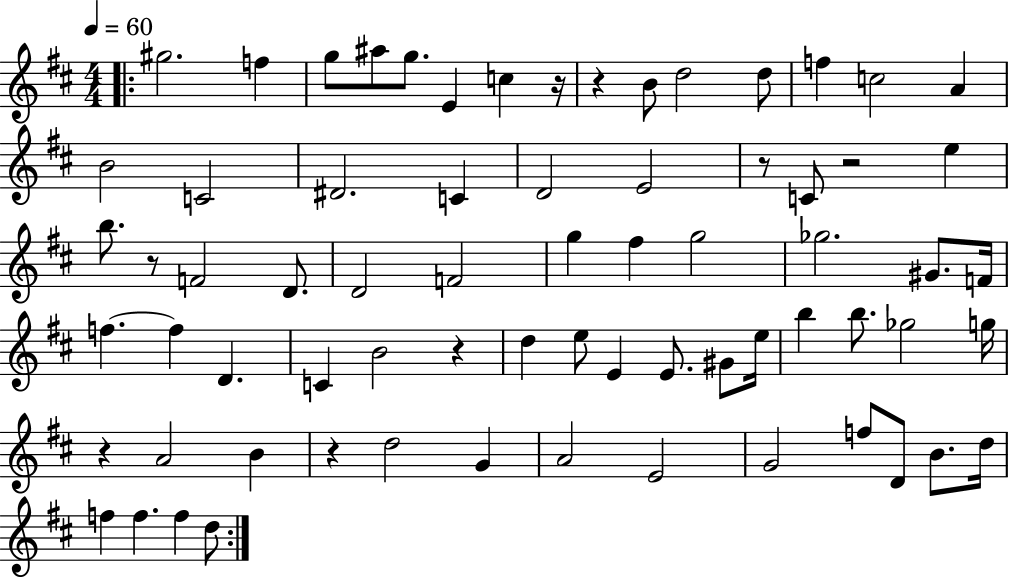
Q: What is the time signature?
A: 4/4